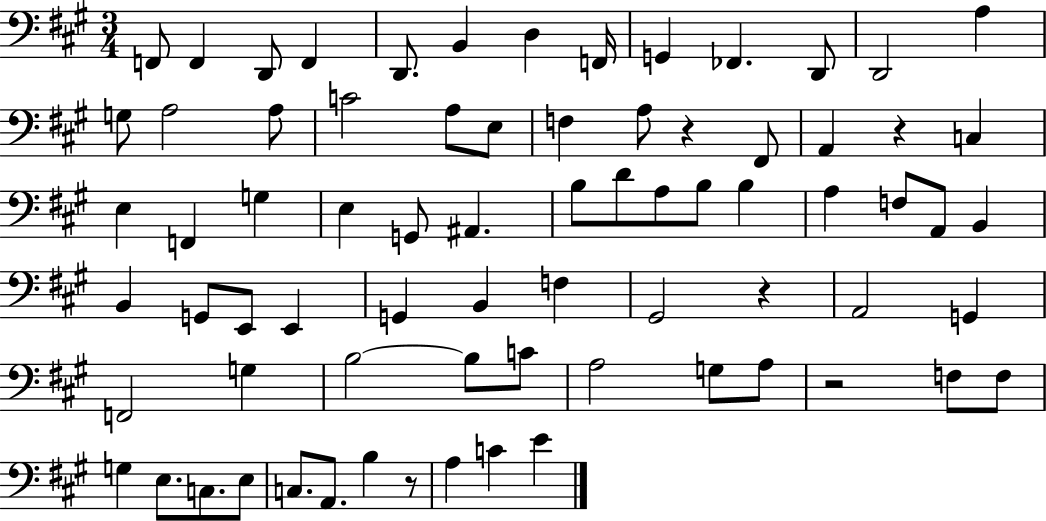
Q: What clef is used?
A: bass